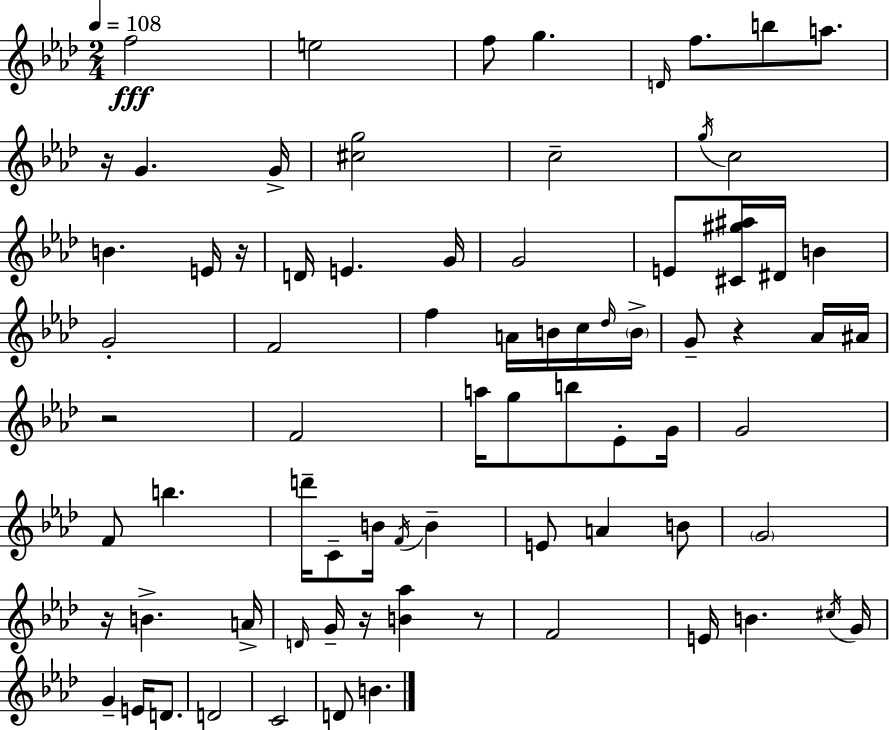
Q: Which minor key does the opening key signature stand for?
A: F minor